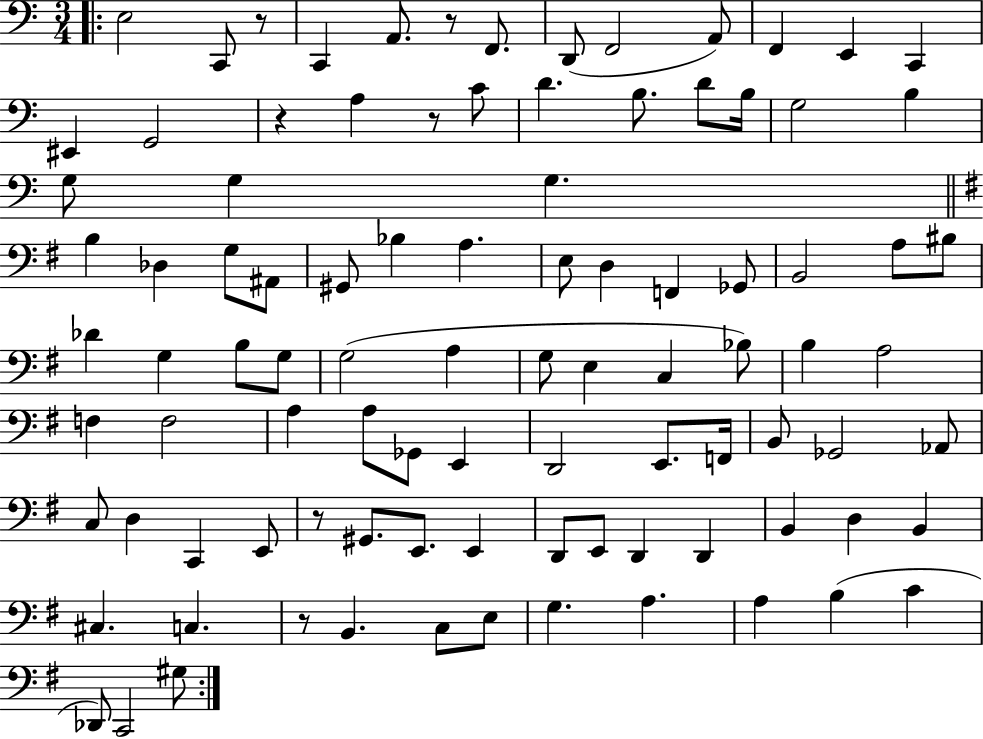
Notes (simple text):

E3/h C2/e R/e C2/q A2/e. R/e F2/e. D2/e F2/h A2/e F2/q E2/q C2/q E#2/q G2/h R/q A3/q R/e C4/e D4/q. B3/e. D4/e B3/s G3/h B3/q G3/e G3/q G3/q. B3/q Db3/q G3/e A#2/e G#2/e Bb3/q A3/q. E3/e D3/q F2/q Gb2/e B2/h A3/e B#3/e Db4/q G3/q B3/e G3/e G3/h A3/q G3/e E3/q C3/q Bb3/e B3/q A3/h F3/q F3/h A3/q A3/e Gb2/e E2/q D2/h E2/e. F2/s B2/e Gb2/h Ab2/e C3/e D3/q C2/q E2/e R/e G#2/e. E2/e. E2/q D2/e E2/e D2/q D2/q B2/q D3/q B2/q C#3/q. C3/q. R/e B2/q. C3/e E3/e G3/q. A3/q. A3/q B3/q C4/q Db2/e C2/h G#3/e